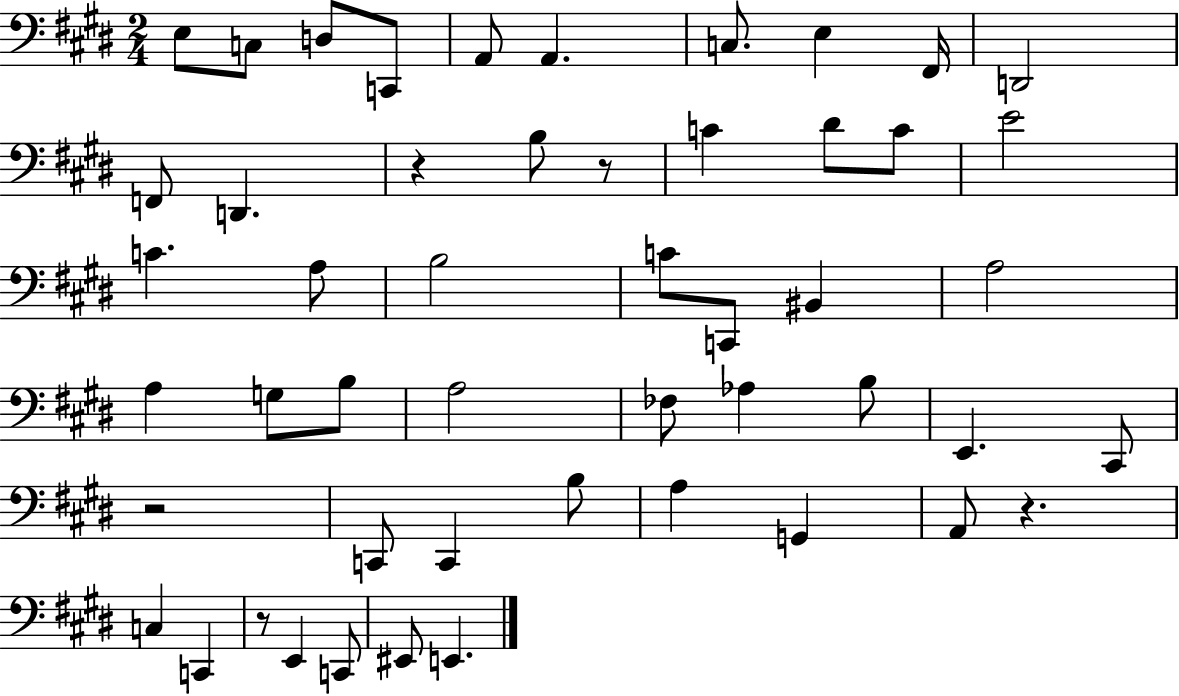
X:1
T:
M:2/4
L:1/8
K:E clef=bass
E, =C, =D, =C,, | A,, A,,3 | =C,3/2 E,2 F,,/2 | =D,,4 |
=F,, =D,,3 | z2 B, z | =C2 D =C | E4 |
=C3 A, | B,4 | =C =C,, ^B,,2 | A,4 |
A,2 =G, B, | A,4 | _F, _A,2 B, | E,,3 C,, |
z4 | =C,, =C,,2 B, | A,2 =G,,2 | A,, z3 |
=C,2 =C,,2 | z E,,2 =C,, | ^E,, =E,,3 |]